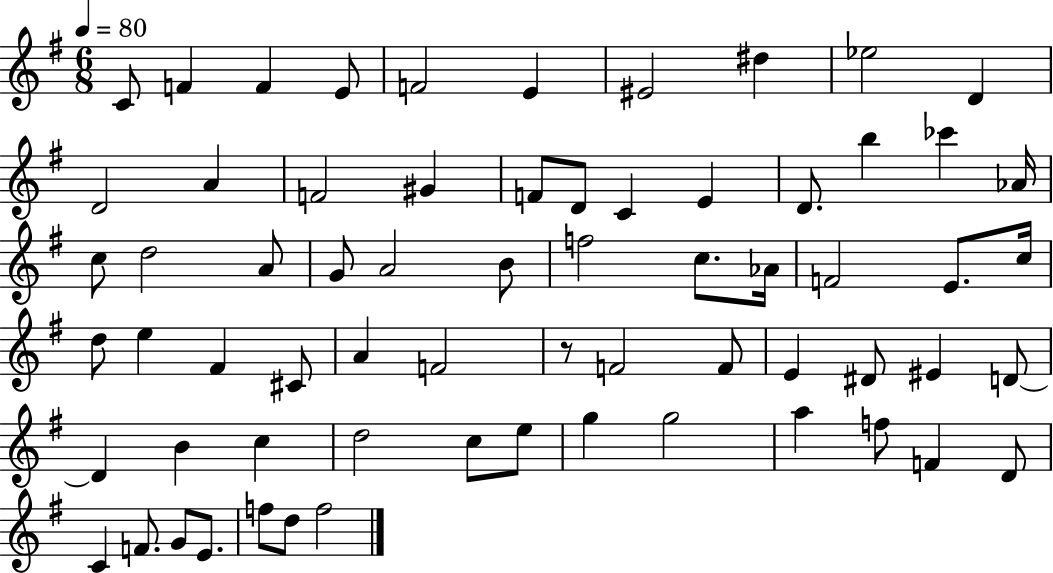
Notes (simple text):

C4/e F4/q F4/q E4/e F4/h E4/q E#4/h D#5/q Eb5/h D4/q D4/h A4/q F4/h G#4/q F4/e D4/e C4/q E4/q D4/e. B5/q Cb6/q Ab4/s C5/e D5/h A4/e G4/e A4/h B4/e F5/h C5/e. Ab4/s F4/h E4/e. C5/s D5/e E5/q F#4/q C#4/e A4/q F4/h R/e F4/h F4/e E4/q D#4/e E#4/q D4/e D4/q B4/q C5/q D5/h C5/e E5/e G5/q G5/h A5/q F5/e F4/q D4/e C4/q F4/e. G4/e E4/e. F5/e D5/e F5/h